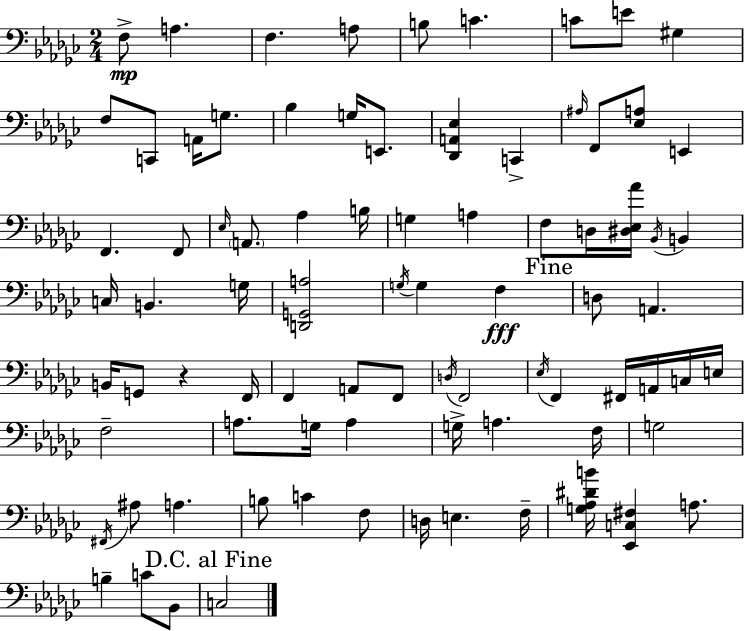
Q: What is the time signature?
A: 2/4